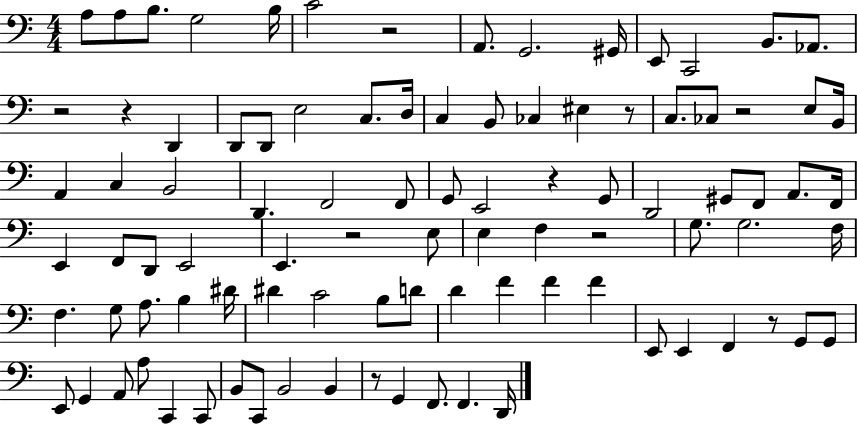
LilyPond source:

{
  \clef bass
  \numericTimeSignature
  \time 4/4
  \key c \major
  a8 a8 b8. g2 b16 | c'2 r2 | a,8. g,2. gis,16 | e,8 c,2 b,8. aes,8. | \break r2 r4 d,4 | d,8 d,8 e2 c8. d16 | c4 b,8 ces4 eis4 r8 | c8. ces8 r2 e8 b,16 | \break a,4 c4 b,2 | d,4. f,2 f,8 | g,8 e,2 r4 g,8 | d,2 gis,8 f,8 a,8. f,16 | \break e,4 f,8 d,8 e,2 | e,4. r2 e8 | e4 f4 r2 | g8. g2. f16 | \break f4. g8 a8. b4 dis'16 | dis'4 c'2 b8 d'8 | d'4 f'4 f'4 f'4 | e,8 e,4 f,4 r8 g,8 g,8 | \break e,8 g,4 a,8 a8 c,4 c,8 | b,8 c,8 b,2 b,4 | r8 g,4 f,8. f,4. d,16 | \bar "|."
}